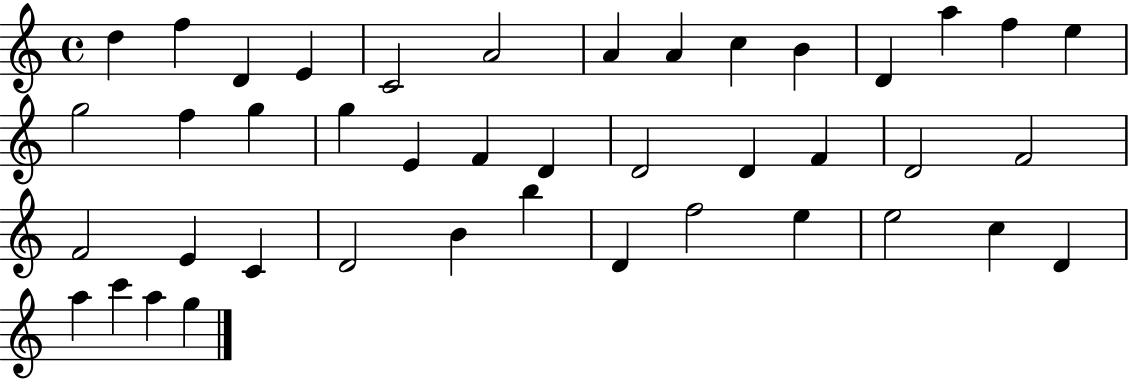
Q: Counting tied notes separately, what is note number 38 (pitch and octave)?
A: D4